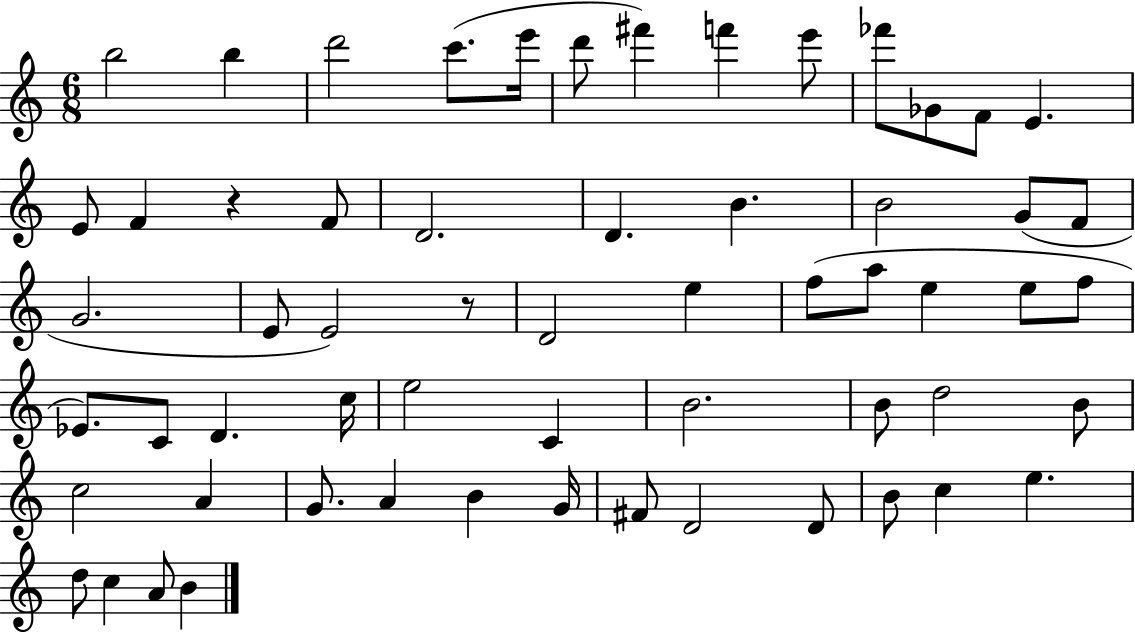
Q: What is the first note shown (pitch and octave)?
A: B5